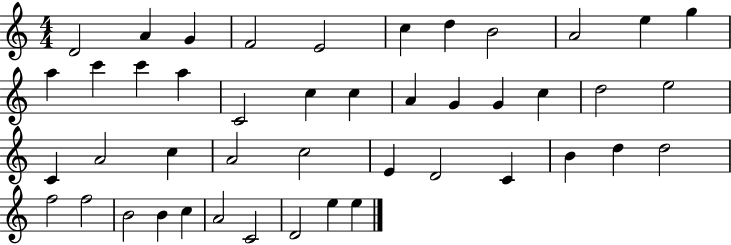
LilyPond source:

{
  \clef treble
  \numericTimeSignature
  \time 4/4
  \key c \major
  d'2 a'4 g'4 | f'2 e'2 | c''4 d''4 b'2 | a'2 e''4 g''4 | \break a''4 c'''4 c'''4 a''4 | c'2 c''4 c''4 | a'4 g'4 g'4 c''4 | d''2 e''2 | \break c'4 a'2 c''4 | a'2 c''2 | e'4 d'2 c'4 | b'4 d''4 d''2 | \break f''2 f''2 | b'2 b'4 c''4 | a'2 c'2 | d'2 e''4 e''4 | \break \bar "|."
}